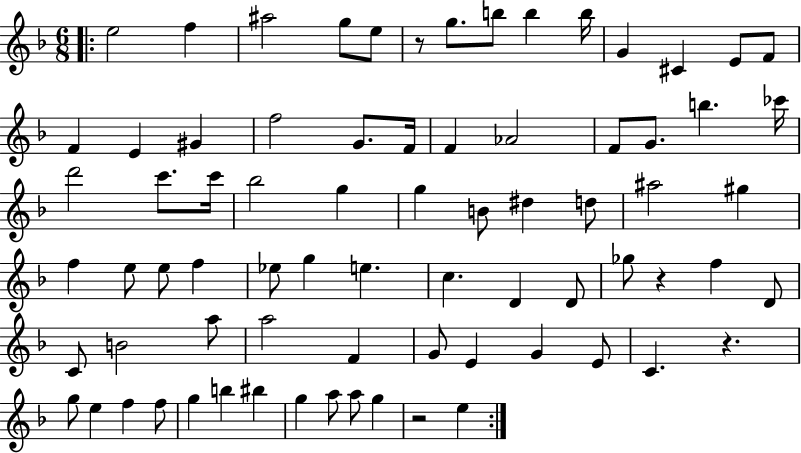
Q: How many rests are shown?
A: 4